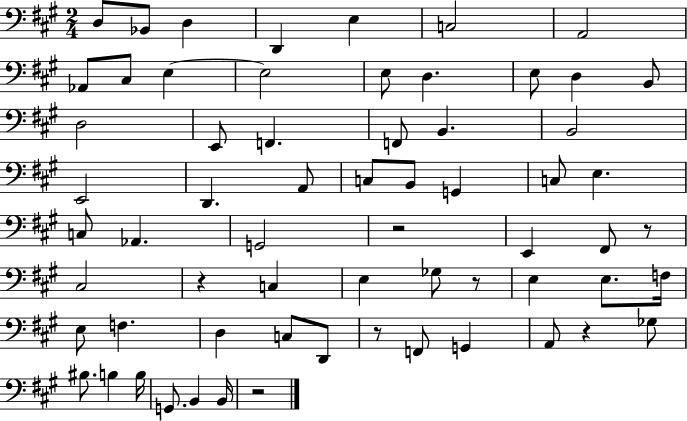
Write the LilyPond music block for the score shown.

{
  \clef bass
  \numericTimeSignature
  \time 2/4
  \key a \major
  d8 bes,8 d4 | d,4 e4 | c2 | a,2 | \break aes,8 cis8 e4~ | e2 | e8 d4. | e8 d4 b,8 | \break d2 | e,8 f,4. | f,8 b,4. | b,2 | \break e,2 | d,4. a,8 | c8 b,8 g,4 | c8 e4. | \break c8 aes,4. | g,2 | r2 | e,4 fis,8 r8 | \break cis2 | r4 c4 | e4 ges8 r8 | e4 e8. f16 | \break e8 f4. | d4 c8 d,8 | r8 f,8 g,4 | a,8 r4 ges8 | \break bis8. b4 b16 | g,8. b,4 b,16 | r2 | \bar "|."
}